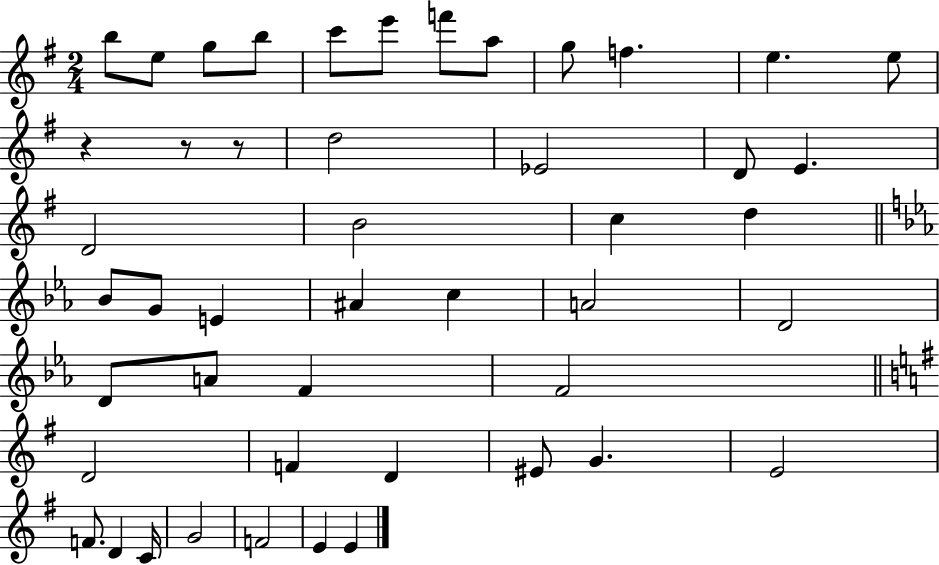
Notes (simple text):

B5/e E5/e G5/e B5/e C6/e E6/e F6/e A5/e G5/e F5/q. E5/q. E5/e R/q R/e R/e D5/h Eb4/h D4/e E4/q. D4/h B4/h C5/q D5/q Bb4/e G4/e E4/q A#4/q C5/q A4/h D4/h D4/e A4/e F4/q F4/h D4/h F4/q D4/q E#4/e G4/q. E4/h F4/e. D4/q C4/s G4/h F4/h E4/q E4/q